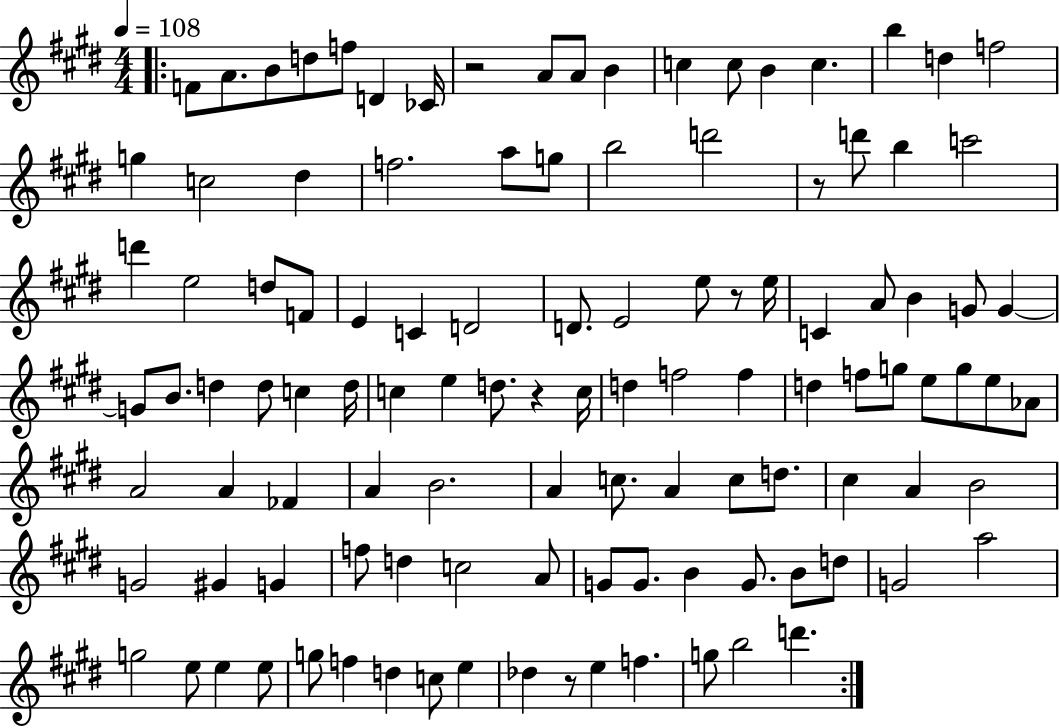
X:1
T:
M:4/4
L:1/8
Q:1/4=108
K:E
|: =F A3/2 B =d =f =D2 _C/2 | z4 A A B2 | =c2 =c B2 =c3 | b2 =d2 =f4 |
=g2 =c4 d2 | =f6 a =g | b4 =d'4 | z =d' b2 =c'4 |
=d'2 e4 =d =F | E2 =C2 =D4 | =D3/2 E4 e z e/2 | =C2 A B2 =G =G2- |
=G B3/2 =d2 =d =c2 =d/2 | =c2 e2 =d3/2 z2 =c/2 | =d2 =f4 =f2 | =d2 =f =g e =g e _A |
A4 A2 _F2 | A2 B6 | A2 =c3/2 A2 =c =d3/2 | c2 A2 B4 |
=G4 ^G2 =G2 | =f =d2 =c4 A | =G =G3/2 B2 =G3/2 B =d | =G4 a4 |
=g4 e e2 e | =g =f2 =d2 =c e2 | _d2 z e2 =f3 | =g b4 =d'3 :|